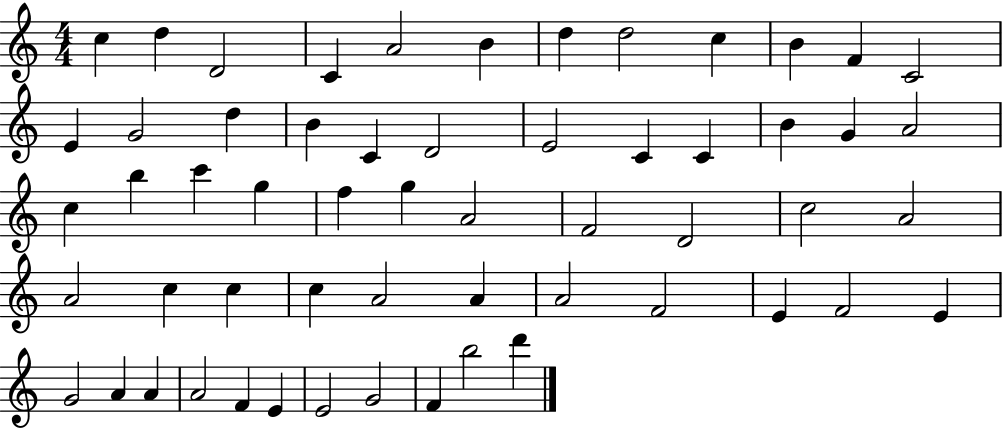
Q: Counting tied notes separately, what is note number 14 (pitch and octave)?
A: G4